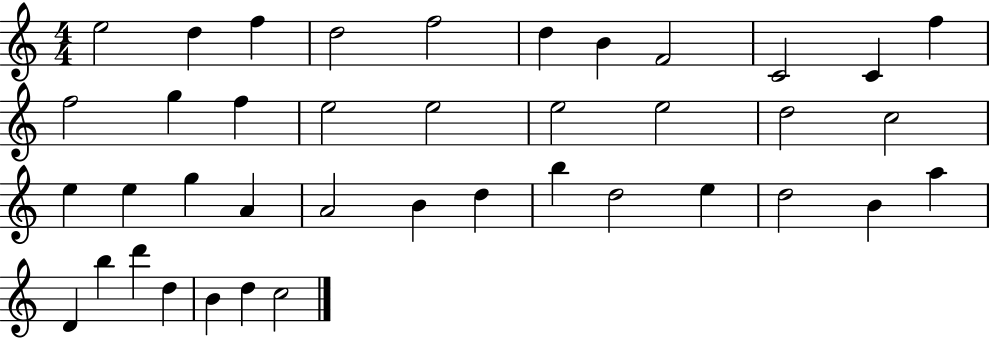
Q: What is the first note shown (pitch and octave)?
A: E5